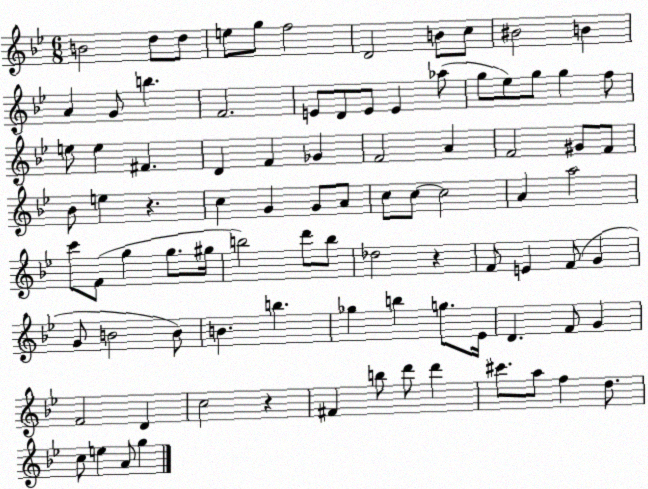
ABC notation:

X:1
T:
M:6/8
L:1/8
K:Bb
=B4 d d | =e g f4 | D4 =B c | ^B4 =B2 |
A2 G =b3 | F6 | =E D =E =E2 (_a | g e) g g2 f |
=e =e2 ^F3 | D2 F2 _G2 | F4 A2 | F4 ^G F |
B =e2 z3 | c2 G2 G A | c c- c4 | A2 a4 |
c' (F g2 g3/2 ^g/2 | =b4) d' =b | _d4 z2 | F =E2 (F G2 |
G =B4 =B) | =B3 =b3 | _g2 =b2 =g3/2 E/2 | D3 F G2 |
F4 D2 | c4 z2 | ^F2 =b d' d'2 | ^c'3/2 a f2 d3/2 |
c =e2 A g2 |]